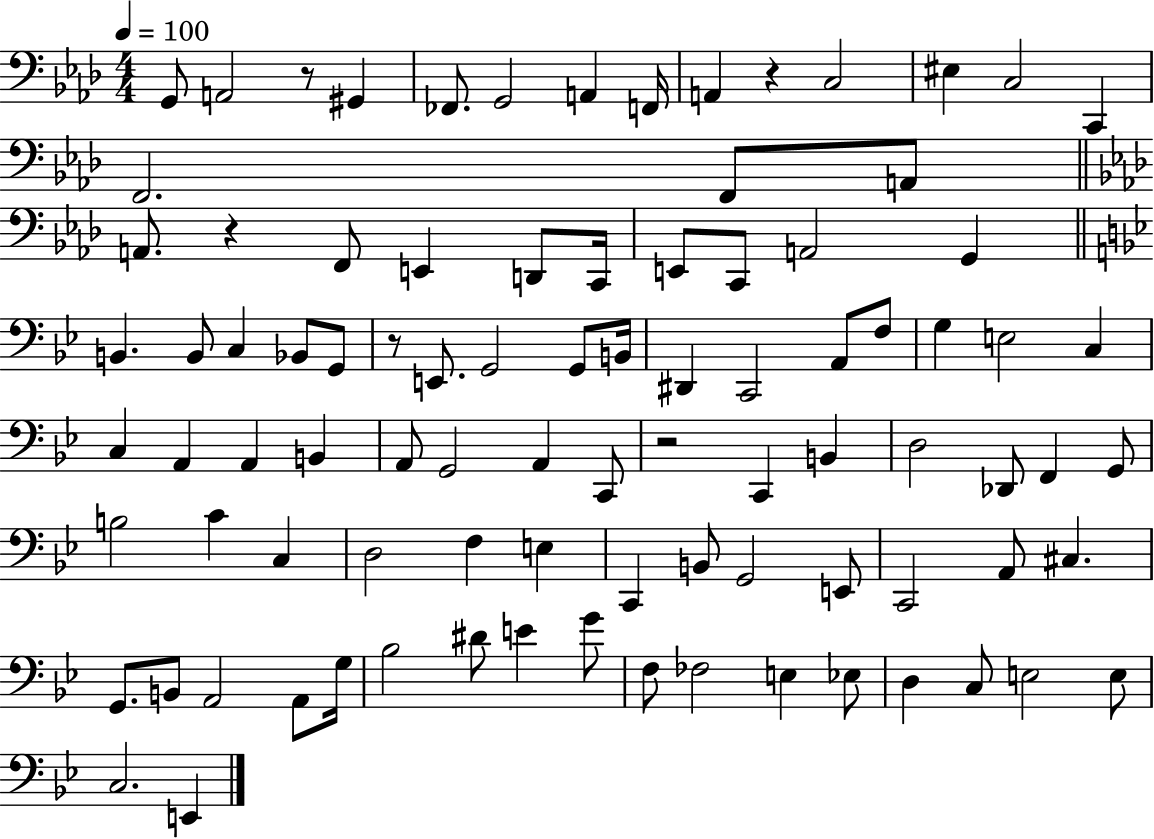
X:1
T:
M:4/4
L:1/8
Q:1/4=100
K:Ab clef=bass
G,, =A,,4 z ^G,,2 | _F,,3/2 G,,4 =A,,2 =F,,/2 | =A,,2 z2 C,4 | ^E,2 C,4 C,,2 |
F,,6 F,, =A,, ||
K:Fm clef=bass
=A,,3/2 z2 F,, =E,,2 =D,, C,,/2 | =E,, C,, =A,,4 G,,2 ||
K:Bb clef=bass
=B,,3 =B,, C,2 _B,, G,, | z =E,,3/2 G,,4 G,, =B,,/2 | ^D,,2 C,,4 A,, F, | G,2 =E,4 C,2 |
C,2 A,,2 A,,2 =B,,2 | A,, G,,4 A,,2 C,, | z4 C,,2 =B,,2 | D,4 _D,, F,,2 G,, |
=B,4 C2 C,2 | D,4 F,2 =E,2 | C,,2 =B,, G,,4 =E,, | C,,4 A,, ^C,3 |
G,,3/2 =B,, A,,4 A,, G,/2 | B,4 ^D =E2 G | F, _F,4 =E,2 _E, | D,2 C, =E,4 =E, |
C,6 =E,,2 |]